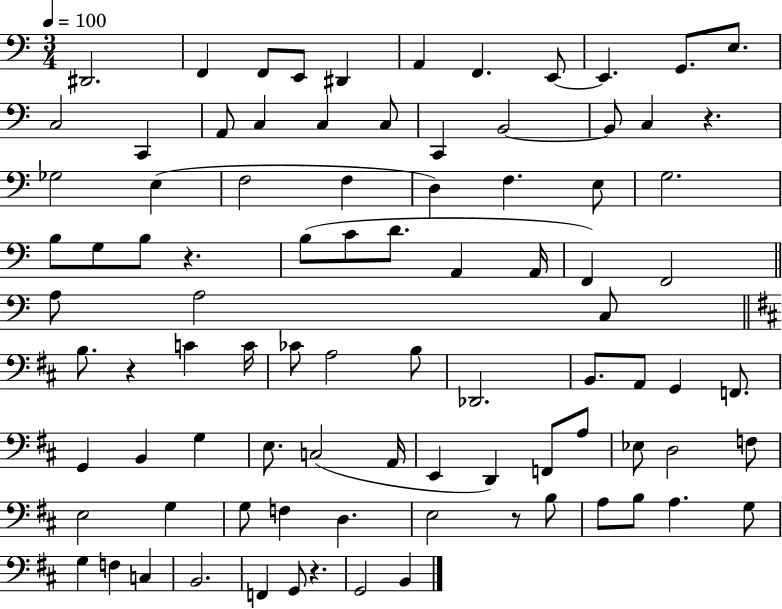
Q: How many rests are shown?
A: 5